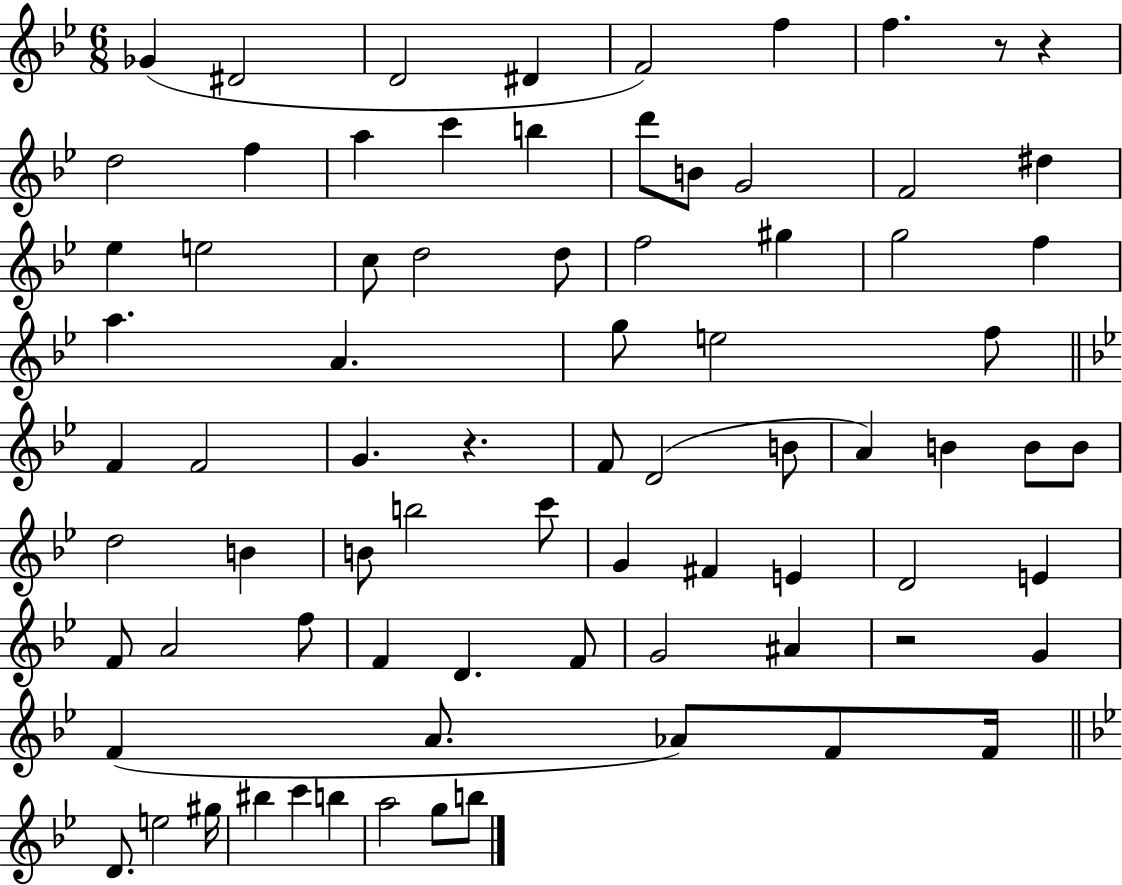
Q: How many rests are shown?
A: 4